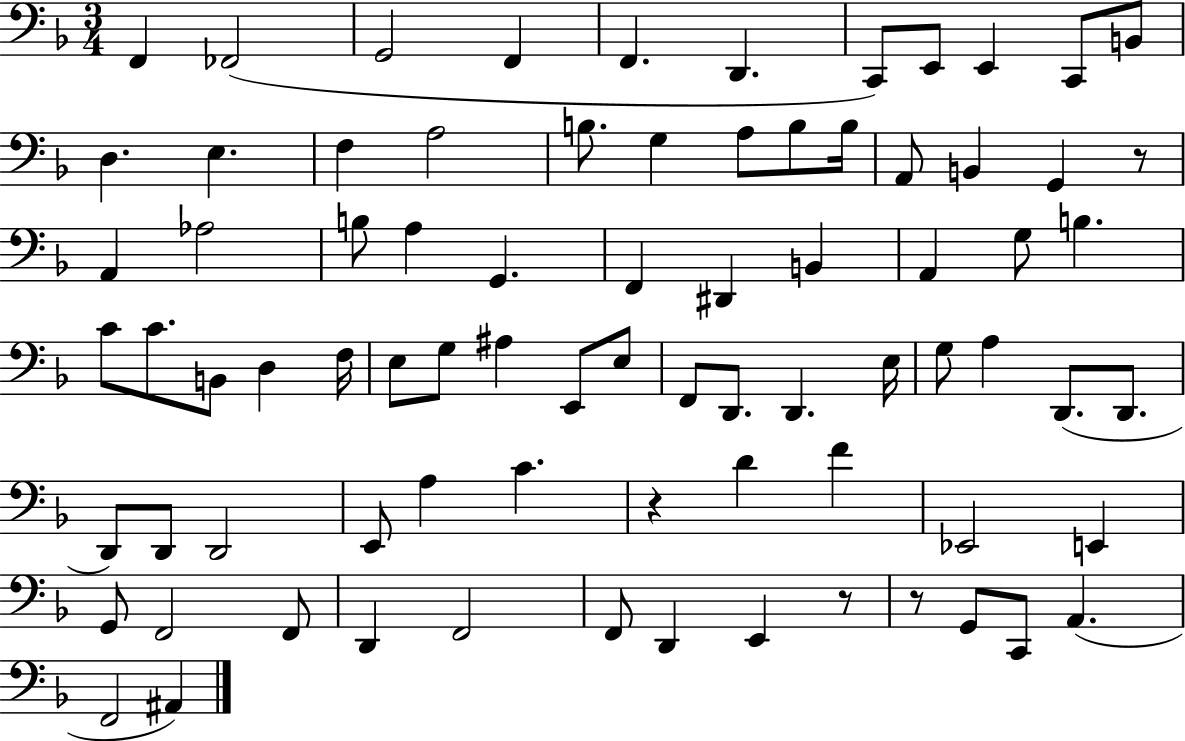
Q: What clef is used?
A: bass